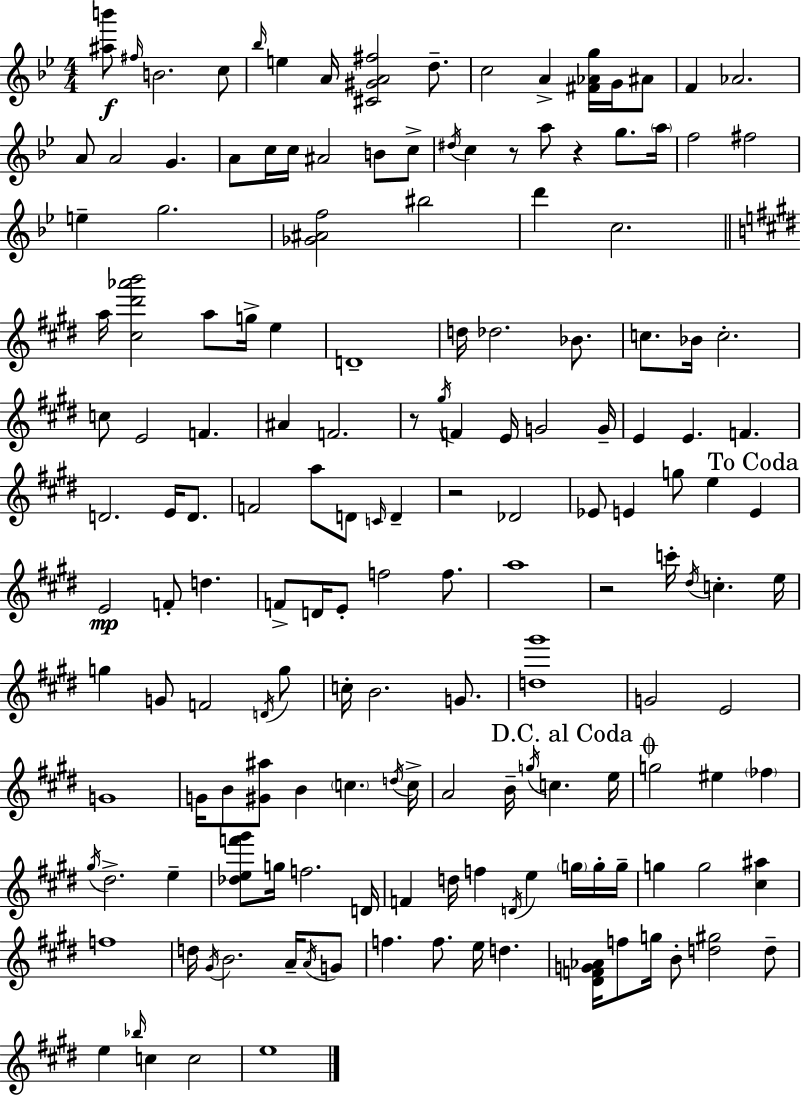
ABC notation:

X:1
T:
M:4/4
L:1/8
K:Bb
!f![^a=b'] {^f/2} =B6 c | {b/2} =e2 A/2 [^C^GA^f]4 !tenuto!d3/2 | c4 !accent!A2 [^F_Ag]/2 G/2 ^A | F2 _A6 |
A A4 G3 | A c/2 c/2 ^A4 =B !accent!c | {/^d/2} c2 z a z2 g3/2 a/2 | f4 ^f4 |
!tenuto!=e2 g6 | [_G^Af]4 ^b4 | d'2 c6 ||
K:E
a/2 [cd'_a'b']4 =a !accent!=g/2 e2 | !tenuto!=D8 | =d/2 _d6 _B3/2 | =c3/2 _B/2 .=c6 |
=c E4 =F3 | ^A2 =F6 | z {/g/2} =F2 E/2 =G4 !tenuto!=G/2 | E2 E3 =F3 |
=D6 E/2 =D3/2 | =F4 a =D {=C/2} !tenuto!=D2 | z4 _D4 | _E =E2 =g =e2 =E2 "^To Coda"|
!mp!E4 .=F =d3 | !accent!=F =D/2 .E =f4 =f3/2 | a8 | z4 .=c'/2 {/d/2} .=c3 e/2 |
=g2 =G =F4 {/=D/2} =g | .=c/2 B6 =G3/2 | [=dg']8 | =G4 E4 |
=G8 | =G/2 B [^G^a] B2 =c3 {/=d/2} !accent!=c/2 | A4 !tenuto!B/2 {/=g/2} =c3 e/2 "^D.C. al Coda"| !coda!=g4 ^e2 _f2 |
{/g/2} !accent!d6 !tenuto!e2 | [_de=f'g'] =g/2 =f6 =D/2 | =F2 =d/2 =f2 {/=D/2} e2 =g/2 .=g/2 !tenuto!=g/2 | =g2 =g4 [c^a]2 |
=f8 | =d/2 {/G/2} B6 !tenuto!A/2 {/A/2} =G | =f3 =f3/2 e/2 =d3 | [D=F=G_A]/2 =f =g/2 .B [=d^g]4 !tenuto!=d |
e2 {_b/2} =c2 =c4 | e8 |]